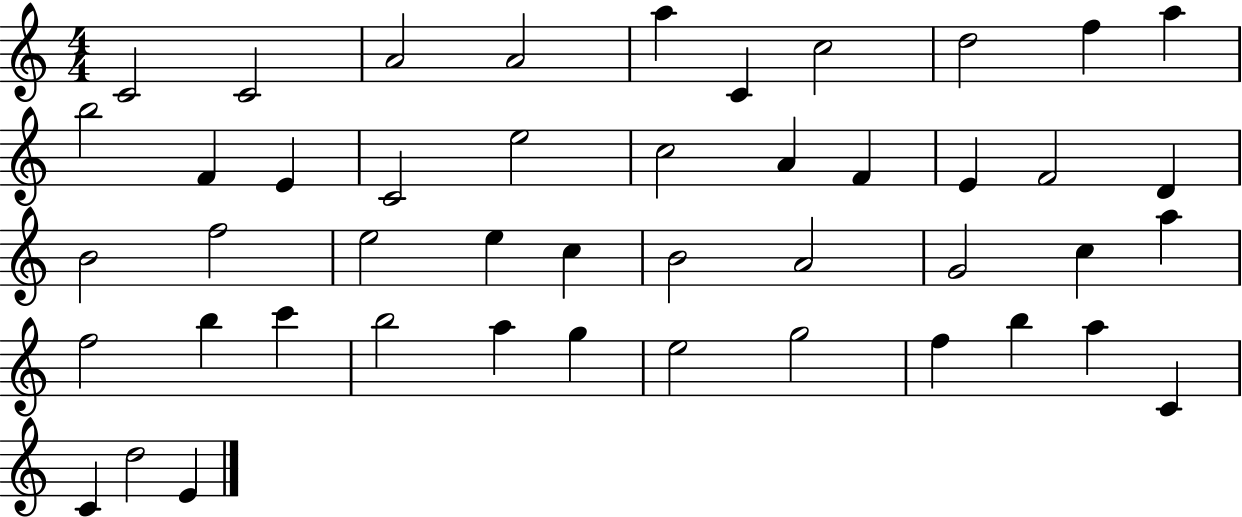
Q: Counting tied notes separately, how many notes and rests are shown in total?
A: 46